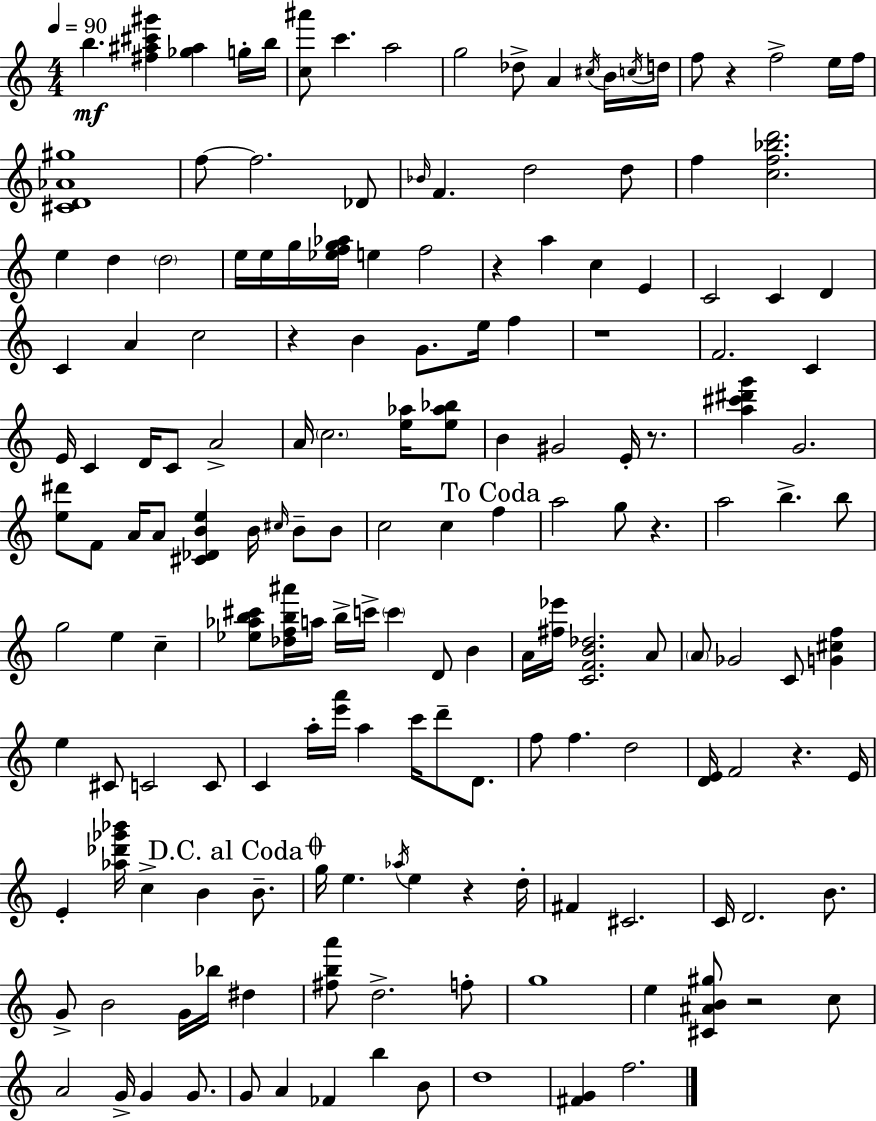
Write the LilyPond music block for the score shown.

{
  \clef treble
  \numericTimeSignature
  \time 4/4
  \key c \major
  \tempo 4 = 90
  b''4.\mf <fis'' ais'' cis''' gis'''>4 <ges'' ais''>4 g''16-. b''16 | <c'' ais'''>8 c'''4. a''2 | g''2 des''8-> a'4 \acciaccatura { cis''16 } b'16 \acciaccatura { c''16 } d''16 | f''8 r4 f''2-> e''16 f''16 | \break <cis' d' aes' gis''>1 | f''8~ f''2. des'8 | \grace { bes'16 } f'4. d''2 d''8 | f''4 <c'' f'' bes'' d'''>2. | \break e''4 d''4 \parenthesize d''2 | e''16 e''16 g''16 <ees'' f'' g'' aes''>16 e''4 f''2 | r4 a''4 c''4 e'4 | c'2 c'4 d'4 | \break c'4 a'4 c''2 | r4 b'4 g'8. e''16 f''4 | r1 | f'2. c'4 | \break e'16 c'4 d'16 c'8 a'2-> | a'16 \parenthesize c''2. <e'' aes''>16 <e'' aes'' bes''>8 | b'4 gis'2 e'16-. r8. | <a'' cis''' dis''' g'''>4 g'2. | \break <e'' dis'''>8 f'8 a'16 a'8 <cis' des' b' e''>4 b'16 \grace { cis''16 } b'8-- b'8 | c''2 c''4 f''4 | \once \override Score.RehearsalMark.break-visibility = #begin-of-line-invisible \once \override Score.RehearsalMark.self-alignment-X = #RIGHT \mark "To Coda" a''2 g''8 r4. | a''2 b''4.-> b''8 | \break g''2 e''4 c''4-- | <ees'' aes'' b'' cis'''>8 <des'' f'' b'' ais'''>16 a''16 b''16-> c'''16-> \parenthesize c'''4 d'8 b'4 | a'16 <fis'' ees'''>16 <c' f' b' des''>2. a'8 | \parenthesize a'8 ges'2 c'8 <g' cis'' f''>4 | \break e''4 cis'8 c'2 c'8 | c'4 a''16-. <e''' a'''>16 a''4 c'''16 d'''8-- d'8. | f''8 f''4. d''2 | <d' e'>16 f'2 r4. e'16 | \break e'4-. <aes'' des''' ges''' bes'''>16 c''4-> b'4 b'8.-- | \once \override Score.RehearsalMark.break-visibility = #begin-of-line-invisible \once \override Score.RehearsalMark.self-alignment-X = #RIGHT \mark "D.C. al Coda" <>^\markup { \musicglyph "scripts.coda" } g''16 e''4. \acciaccatura { aes''16 } e''4 r4 d''16-. | fis'4 cis'2. | c'16 d'2. b'8. | \break g'8-> b'2 g'16 bes''16 dis''4 | <fis'' b'' a'''>8 d''2.-> f''8-. | g''1 | e''4 <cis' ais' b' gis''>8 r2 c''8 | \break a'2 g'16-> g'4 g'8. | g'8 a'4 fes'4 b''4 b'8 | d''1 | <fis' g'>4 f''2. | \break \bar "|."
}